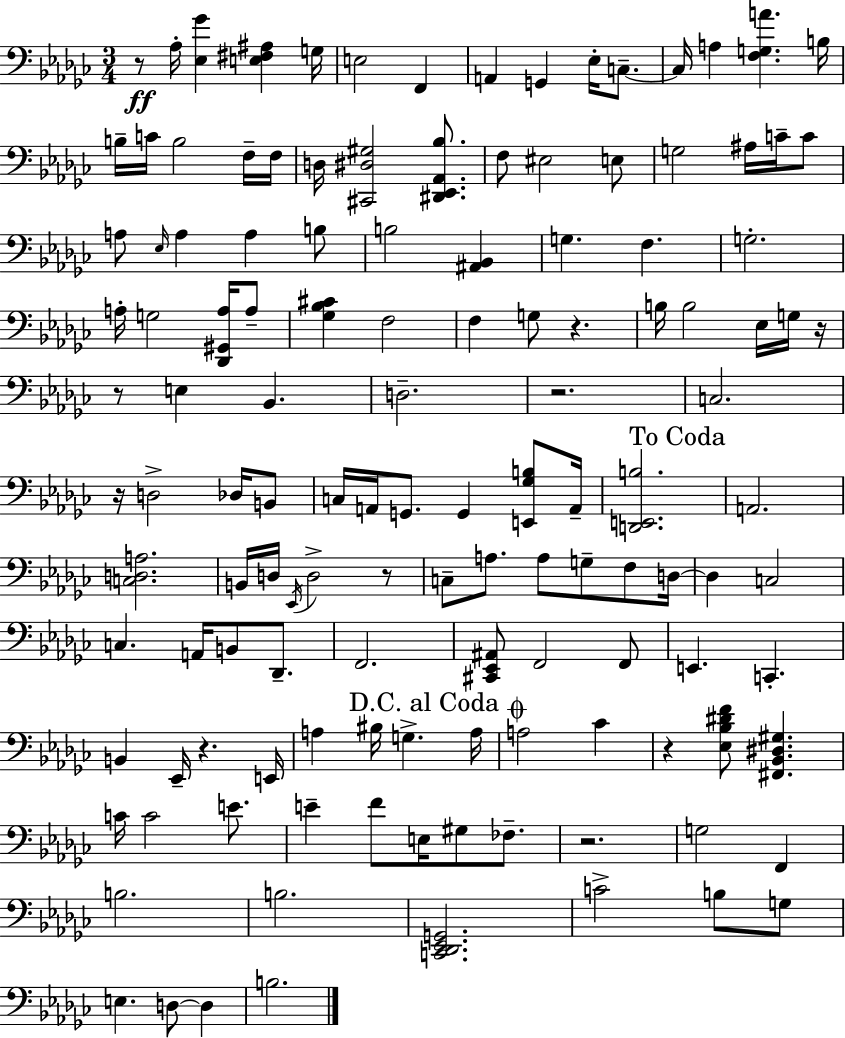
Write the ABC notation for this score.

X:1
T:
M:3/4
L:1/8
K:Ebm clef=bass
!ff!z .A,/2 [E,G]2 [=E,^F,^A,]2 =G,/2 | =E,4 F,,2 | =A,,2 =G,,2 .E,/2 !tenuto!=C,3/2- | =C,/2 =A,2 [F,=G,=A]3 =B,/2 |
!tenuto!=B,/2 =C/2 =B,4 !tenuto!F,/2 F,/2 | =D,/2 [^C,,^D,^G,]4 [^D,,E,,A,,B,]3/2 | F, ^E,4 =E, | =G,4 ^A,/2 !tenuto!=C/2 =C |
=A, {E,/2} =A,2 =A,2 =B, | =B,4 [^A,,_B,,]2 | =G,3 F,3 | .=G,6 |
.=A,/2 =G,4 [D,,^G,,=A,]/2 !tenuto!=A, | [G,B,^C]2 F,4 | F,2 =G, z3 | =B,/2 =B,4 E,/2 =G,/2 z/2 |
z =E,2 B,,3 | !tenuto!=D,6 | z6 | =C,6 |
z/2 !accent!=D,4 _D,/2 =B,, | =C,/2 =A,,/2 =G,,3/2 =G,,2 [=E,,_G,=B,] !tenuto!=A,,/2 | [=D,,=E,,=B,]6 "^To Coda"| =A,,6 |
[=C,=D,=A,]6 | =B,,/2 =D,/2 {/E,,/2} !accent!=D,4 z | !tenuto!=C, =A,3/2 =A, !tenuto!=G, F, =D,/2- | =D,2 =C,4 |
=C,3 =A,,/2 =B,, !tenuto!D,,3/2 | F,,6 | [^C,,E,,^A,,] F,,4 F,, | =E,,3 .=C,,3 |
=B,,2 !tenuto!E,,/2 z3 =E,,/2 | =A,2 ^B,/2 !accent!=G,3 =A,/2 "^D.C. al Coda"| !coda!=A,4 C2 | z2 [E,B,^DF] [^F,,B,,^D,^G,]3 |
=C/2 =C4 =E3/2 | !tenuto!=E2 F =E,/2 ^G, !tenuto!_F,3/2 | z6 | =G,4 F,,2 |
=B,6 | =B,6 | [=C,,D,,E,,=G,,]6 | !accent!=C4 =B, =G, |
=E,3 =D,- =D,2 | =B,6 |]